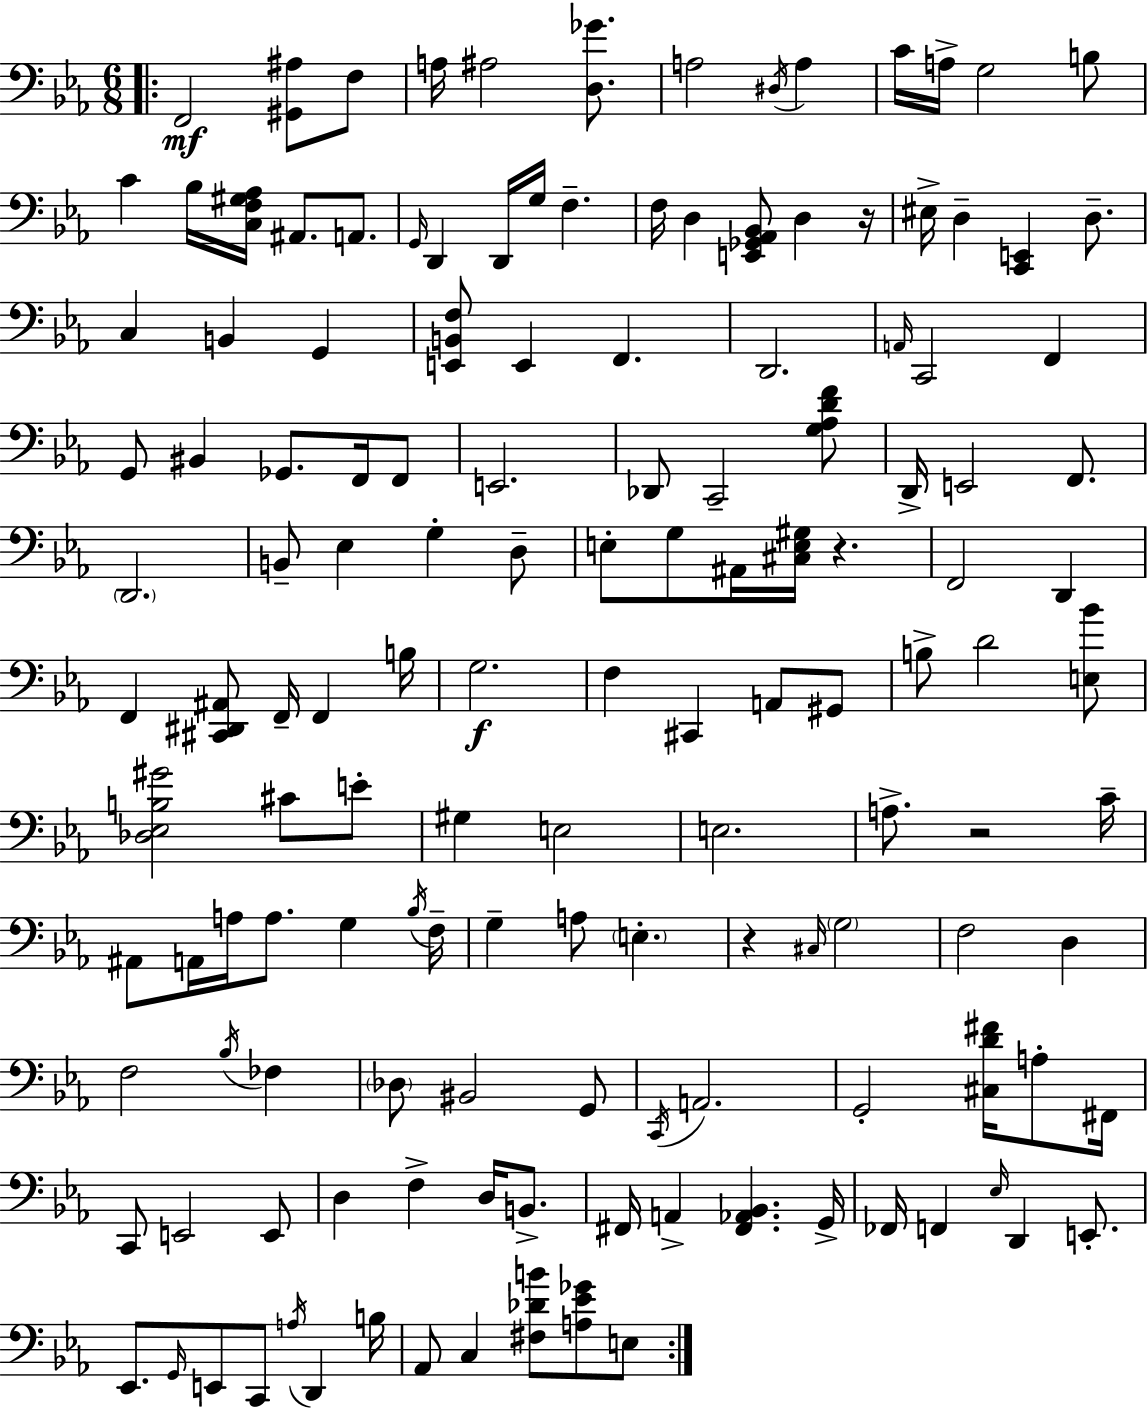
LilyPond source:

{
  \clef bass
  \numericTimeSignature
  \time 6/8
  \key ees \major
  \repeat volta 2 { \bar ".|:" f,2\mf <gis, ais>8 f8 | a16 ais2 <d ges'>8. | a2 \acciaccatura { dis16 } a4 | c'16 a16-> g2 b8 | \break c'4 bes16 <c f gis aes>16 ais,8. a,8. | \grace { g,16 } d,4 d,16 g16 f4.-- | f16 d4 <e, ges, aes, bes,>8 d4 r16 | eis16-> d4-- <c, e,>4 d8.-- | \break c4 b,4 g,4 | <e, b, f>8 e,4 f,4. | d,2. | \grace { a,16 } c,2 f,4 | \break g,8 bis,4 ges,8. f,16 f,8 | e,2. | des,8 c,2-- <g aes d' f'>8 | d,16-> e,2 f,8. | \break \parenthesize d,2. | b,8-- ees4 g4-. d8-- | e8-. g8 ais,16 <cis e gis>16 r4. | f,2 d,4 | \break f,4 <cis, dis, ais,>8 f,16-- f,4 b16 | g2.\f | f4 cis,4 a,8 gis,8 | b8-> d'2 <e bes'>8 | \break <des ees b gis'>2 cis'8 e'8-. | gis4 e2 | e2. | a8.-> r2 c'16-- | \break ais,8 a,16 a16 a8. g4 \acciaccatura { bes16 } f16-- | g4-- a8 \parenthesize e4.-. | r4 \grace { cis16 } \parenthesize g2 | f2 d4 | \break f2 \acciaccatura { bes16 } fes4 | \parenthesize des8 bis,2 g,8 | \acciaccatura { c,16 } a,2. | g,2-. <cis d' fis'>16 a8-. fis,16 | \break c,8 e,2 e,8 | d4 f4-> d16 b,8.-> | fis,16 a,4-> <fis, aes, bes,>4. g,16-> | fes,16 f,4 \grace { ees16 } d,4 e,8.-. | \break ees,8. \grace { g,16 } e,8 c,8 \acciaccatura { a16 } d,4 b16 | aes,8 c4 <fis des' b'>8 <a ees' ges'>8 e8 | }
}